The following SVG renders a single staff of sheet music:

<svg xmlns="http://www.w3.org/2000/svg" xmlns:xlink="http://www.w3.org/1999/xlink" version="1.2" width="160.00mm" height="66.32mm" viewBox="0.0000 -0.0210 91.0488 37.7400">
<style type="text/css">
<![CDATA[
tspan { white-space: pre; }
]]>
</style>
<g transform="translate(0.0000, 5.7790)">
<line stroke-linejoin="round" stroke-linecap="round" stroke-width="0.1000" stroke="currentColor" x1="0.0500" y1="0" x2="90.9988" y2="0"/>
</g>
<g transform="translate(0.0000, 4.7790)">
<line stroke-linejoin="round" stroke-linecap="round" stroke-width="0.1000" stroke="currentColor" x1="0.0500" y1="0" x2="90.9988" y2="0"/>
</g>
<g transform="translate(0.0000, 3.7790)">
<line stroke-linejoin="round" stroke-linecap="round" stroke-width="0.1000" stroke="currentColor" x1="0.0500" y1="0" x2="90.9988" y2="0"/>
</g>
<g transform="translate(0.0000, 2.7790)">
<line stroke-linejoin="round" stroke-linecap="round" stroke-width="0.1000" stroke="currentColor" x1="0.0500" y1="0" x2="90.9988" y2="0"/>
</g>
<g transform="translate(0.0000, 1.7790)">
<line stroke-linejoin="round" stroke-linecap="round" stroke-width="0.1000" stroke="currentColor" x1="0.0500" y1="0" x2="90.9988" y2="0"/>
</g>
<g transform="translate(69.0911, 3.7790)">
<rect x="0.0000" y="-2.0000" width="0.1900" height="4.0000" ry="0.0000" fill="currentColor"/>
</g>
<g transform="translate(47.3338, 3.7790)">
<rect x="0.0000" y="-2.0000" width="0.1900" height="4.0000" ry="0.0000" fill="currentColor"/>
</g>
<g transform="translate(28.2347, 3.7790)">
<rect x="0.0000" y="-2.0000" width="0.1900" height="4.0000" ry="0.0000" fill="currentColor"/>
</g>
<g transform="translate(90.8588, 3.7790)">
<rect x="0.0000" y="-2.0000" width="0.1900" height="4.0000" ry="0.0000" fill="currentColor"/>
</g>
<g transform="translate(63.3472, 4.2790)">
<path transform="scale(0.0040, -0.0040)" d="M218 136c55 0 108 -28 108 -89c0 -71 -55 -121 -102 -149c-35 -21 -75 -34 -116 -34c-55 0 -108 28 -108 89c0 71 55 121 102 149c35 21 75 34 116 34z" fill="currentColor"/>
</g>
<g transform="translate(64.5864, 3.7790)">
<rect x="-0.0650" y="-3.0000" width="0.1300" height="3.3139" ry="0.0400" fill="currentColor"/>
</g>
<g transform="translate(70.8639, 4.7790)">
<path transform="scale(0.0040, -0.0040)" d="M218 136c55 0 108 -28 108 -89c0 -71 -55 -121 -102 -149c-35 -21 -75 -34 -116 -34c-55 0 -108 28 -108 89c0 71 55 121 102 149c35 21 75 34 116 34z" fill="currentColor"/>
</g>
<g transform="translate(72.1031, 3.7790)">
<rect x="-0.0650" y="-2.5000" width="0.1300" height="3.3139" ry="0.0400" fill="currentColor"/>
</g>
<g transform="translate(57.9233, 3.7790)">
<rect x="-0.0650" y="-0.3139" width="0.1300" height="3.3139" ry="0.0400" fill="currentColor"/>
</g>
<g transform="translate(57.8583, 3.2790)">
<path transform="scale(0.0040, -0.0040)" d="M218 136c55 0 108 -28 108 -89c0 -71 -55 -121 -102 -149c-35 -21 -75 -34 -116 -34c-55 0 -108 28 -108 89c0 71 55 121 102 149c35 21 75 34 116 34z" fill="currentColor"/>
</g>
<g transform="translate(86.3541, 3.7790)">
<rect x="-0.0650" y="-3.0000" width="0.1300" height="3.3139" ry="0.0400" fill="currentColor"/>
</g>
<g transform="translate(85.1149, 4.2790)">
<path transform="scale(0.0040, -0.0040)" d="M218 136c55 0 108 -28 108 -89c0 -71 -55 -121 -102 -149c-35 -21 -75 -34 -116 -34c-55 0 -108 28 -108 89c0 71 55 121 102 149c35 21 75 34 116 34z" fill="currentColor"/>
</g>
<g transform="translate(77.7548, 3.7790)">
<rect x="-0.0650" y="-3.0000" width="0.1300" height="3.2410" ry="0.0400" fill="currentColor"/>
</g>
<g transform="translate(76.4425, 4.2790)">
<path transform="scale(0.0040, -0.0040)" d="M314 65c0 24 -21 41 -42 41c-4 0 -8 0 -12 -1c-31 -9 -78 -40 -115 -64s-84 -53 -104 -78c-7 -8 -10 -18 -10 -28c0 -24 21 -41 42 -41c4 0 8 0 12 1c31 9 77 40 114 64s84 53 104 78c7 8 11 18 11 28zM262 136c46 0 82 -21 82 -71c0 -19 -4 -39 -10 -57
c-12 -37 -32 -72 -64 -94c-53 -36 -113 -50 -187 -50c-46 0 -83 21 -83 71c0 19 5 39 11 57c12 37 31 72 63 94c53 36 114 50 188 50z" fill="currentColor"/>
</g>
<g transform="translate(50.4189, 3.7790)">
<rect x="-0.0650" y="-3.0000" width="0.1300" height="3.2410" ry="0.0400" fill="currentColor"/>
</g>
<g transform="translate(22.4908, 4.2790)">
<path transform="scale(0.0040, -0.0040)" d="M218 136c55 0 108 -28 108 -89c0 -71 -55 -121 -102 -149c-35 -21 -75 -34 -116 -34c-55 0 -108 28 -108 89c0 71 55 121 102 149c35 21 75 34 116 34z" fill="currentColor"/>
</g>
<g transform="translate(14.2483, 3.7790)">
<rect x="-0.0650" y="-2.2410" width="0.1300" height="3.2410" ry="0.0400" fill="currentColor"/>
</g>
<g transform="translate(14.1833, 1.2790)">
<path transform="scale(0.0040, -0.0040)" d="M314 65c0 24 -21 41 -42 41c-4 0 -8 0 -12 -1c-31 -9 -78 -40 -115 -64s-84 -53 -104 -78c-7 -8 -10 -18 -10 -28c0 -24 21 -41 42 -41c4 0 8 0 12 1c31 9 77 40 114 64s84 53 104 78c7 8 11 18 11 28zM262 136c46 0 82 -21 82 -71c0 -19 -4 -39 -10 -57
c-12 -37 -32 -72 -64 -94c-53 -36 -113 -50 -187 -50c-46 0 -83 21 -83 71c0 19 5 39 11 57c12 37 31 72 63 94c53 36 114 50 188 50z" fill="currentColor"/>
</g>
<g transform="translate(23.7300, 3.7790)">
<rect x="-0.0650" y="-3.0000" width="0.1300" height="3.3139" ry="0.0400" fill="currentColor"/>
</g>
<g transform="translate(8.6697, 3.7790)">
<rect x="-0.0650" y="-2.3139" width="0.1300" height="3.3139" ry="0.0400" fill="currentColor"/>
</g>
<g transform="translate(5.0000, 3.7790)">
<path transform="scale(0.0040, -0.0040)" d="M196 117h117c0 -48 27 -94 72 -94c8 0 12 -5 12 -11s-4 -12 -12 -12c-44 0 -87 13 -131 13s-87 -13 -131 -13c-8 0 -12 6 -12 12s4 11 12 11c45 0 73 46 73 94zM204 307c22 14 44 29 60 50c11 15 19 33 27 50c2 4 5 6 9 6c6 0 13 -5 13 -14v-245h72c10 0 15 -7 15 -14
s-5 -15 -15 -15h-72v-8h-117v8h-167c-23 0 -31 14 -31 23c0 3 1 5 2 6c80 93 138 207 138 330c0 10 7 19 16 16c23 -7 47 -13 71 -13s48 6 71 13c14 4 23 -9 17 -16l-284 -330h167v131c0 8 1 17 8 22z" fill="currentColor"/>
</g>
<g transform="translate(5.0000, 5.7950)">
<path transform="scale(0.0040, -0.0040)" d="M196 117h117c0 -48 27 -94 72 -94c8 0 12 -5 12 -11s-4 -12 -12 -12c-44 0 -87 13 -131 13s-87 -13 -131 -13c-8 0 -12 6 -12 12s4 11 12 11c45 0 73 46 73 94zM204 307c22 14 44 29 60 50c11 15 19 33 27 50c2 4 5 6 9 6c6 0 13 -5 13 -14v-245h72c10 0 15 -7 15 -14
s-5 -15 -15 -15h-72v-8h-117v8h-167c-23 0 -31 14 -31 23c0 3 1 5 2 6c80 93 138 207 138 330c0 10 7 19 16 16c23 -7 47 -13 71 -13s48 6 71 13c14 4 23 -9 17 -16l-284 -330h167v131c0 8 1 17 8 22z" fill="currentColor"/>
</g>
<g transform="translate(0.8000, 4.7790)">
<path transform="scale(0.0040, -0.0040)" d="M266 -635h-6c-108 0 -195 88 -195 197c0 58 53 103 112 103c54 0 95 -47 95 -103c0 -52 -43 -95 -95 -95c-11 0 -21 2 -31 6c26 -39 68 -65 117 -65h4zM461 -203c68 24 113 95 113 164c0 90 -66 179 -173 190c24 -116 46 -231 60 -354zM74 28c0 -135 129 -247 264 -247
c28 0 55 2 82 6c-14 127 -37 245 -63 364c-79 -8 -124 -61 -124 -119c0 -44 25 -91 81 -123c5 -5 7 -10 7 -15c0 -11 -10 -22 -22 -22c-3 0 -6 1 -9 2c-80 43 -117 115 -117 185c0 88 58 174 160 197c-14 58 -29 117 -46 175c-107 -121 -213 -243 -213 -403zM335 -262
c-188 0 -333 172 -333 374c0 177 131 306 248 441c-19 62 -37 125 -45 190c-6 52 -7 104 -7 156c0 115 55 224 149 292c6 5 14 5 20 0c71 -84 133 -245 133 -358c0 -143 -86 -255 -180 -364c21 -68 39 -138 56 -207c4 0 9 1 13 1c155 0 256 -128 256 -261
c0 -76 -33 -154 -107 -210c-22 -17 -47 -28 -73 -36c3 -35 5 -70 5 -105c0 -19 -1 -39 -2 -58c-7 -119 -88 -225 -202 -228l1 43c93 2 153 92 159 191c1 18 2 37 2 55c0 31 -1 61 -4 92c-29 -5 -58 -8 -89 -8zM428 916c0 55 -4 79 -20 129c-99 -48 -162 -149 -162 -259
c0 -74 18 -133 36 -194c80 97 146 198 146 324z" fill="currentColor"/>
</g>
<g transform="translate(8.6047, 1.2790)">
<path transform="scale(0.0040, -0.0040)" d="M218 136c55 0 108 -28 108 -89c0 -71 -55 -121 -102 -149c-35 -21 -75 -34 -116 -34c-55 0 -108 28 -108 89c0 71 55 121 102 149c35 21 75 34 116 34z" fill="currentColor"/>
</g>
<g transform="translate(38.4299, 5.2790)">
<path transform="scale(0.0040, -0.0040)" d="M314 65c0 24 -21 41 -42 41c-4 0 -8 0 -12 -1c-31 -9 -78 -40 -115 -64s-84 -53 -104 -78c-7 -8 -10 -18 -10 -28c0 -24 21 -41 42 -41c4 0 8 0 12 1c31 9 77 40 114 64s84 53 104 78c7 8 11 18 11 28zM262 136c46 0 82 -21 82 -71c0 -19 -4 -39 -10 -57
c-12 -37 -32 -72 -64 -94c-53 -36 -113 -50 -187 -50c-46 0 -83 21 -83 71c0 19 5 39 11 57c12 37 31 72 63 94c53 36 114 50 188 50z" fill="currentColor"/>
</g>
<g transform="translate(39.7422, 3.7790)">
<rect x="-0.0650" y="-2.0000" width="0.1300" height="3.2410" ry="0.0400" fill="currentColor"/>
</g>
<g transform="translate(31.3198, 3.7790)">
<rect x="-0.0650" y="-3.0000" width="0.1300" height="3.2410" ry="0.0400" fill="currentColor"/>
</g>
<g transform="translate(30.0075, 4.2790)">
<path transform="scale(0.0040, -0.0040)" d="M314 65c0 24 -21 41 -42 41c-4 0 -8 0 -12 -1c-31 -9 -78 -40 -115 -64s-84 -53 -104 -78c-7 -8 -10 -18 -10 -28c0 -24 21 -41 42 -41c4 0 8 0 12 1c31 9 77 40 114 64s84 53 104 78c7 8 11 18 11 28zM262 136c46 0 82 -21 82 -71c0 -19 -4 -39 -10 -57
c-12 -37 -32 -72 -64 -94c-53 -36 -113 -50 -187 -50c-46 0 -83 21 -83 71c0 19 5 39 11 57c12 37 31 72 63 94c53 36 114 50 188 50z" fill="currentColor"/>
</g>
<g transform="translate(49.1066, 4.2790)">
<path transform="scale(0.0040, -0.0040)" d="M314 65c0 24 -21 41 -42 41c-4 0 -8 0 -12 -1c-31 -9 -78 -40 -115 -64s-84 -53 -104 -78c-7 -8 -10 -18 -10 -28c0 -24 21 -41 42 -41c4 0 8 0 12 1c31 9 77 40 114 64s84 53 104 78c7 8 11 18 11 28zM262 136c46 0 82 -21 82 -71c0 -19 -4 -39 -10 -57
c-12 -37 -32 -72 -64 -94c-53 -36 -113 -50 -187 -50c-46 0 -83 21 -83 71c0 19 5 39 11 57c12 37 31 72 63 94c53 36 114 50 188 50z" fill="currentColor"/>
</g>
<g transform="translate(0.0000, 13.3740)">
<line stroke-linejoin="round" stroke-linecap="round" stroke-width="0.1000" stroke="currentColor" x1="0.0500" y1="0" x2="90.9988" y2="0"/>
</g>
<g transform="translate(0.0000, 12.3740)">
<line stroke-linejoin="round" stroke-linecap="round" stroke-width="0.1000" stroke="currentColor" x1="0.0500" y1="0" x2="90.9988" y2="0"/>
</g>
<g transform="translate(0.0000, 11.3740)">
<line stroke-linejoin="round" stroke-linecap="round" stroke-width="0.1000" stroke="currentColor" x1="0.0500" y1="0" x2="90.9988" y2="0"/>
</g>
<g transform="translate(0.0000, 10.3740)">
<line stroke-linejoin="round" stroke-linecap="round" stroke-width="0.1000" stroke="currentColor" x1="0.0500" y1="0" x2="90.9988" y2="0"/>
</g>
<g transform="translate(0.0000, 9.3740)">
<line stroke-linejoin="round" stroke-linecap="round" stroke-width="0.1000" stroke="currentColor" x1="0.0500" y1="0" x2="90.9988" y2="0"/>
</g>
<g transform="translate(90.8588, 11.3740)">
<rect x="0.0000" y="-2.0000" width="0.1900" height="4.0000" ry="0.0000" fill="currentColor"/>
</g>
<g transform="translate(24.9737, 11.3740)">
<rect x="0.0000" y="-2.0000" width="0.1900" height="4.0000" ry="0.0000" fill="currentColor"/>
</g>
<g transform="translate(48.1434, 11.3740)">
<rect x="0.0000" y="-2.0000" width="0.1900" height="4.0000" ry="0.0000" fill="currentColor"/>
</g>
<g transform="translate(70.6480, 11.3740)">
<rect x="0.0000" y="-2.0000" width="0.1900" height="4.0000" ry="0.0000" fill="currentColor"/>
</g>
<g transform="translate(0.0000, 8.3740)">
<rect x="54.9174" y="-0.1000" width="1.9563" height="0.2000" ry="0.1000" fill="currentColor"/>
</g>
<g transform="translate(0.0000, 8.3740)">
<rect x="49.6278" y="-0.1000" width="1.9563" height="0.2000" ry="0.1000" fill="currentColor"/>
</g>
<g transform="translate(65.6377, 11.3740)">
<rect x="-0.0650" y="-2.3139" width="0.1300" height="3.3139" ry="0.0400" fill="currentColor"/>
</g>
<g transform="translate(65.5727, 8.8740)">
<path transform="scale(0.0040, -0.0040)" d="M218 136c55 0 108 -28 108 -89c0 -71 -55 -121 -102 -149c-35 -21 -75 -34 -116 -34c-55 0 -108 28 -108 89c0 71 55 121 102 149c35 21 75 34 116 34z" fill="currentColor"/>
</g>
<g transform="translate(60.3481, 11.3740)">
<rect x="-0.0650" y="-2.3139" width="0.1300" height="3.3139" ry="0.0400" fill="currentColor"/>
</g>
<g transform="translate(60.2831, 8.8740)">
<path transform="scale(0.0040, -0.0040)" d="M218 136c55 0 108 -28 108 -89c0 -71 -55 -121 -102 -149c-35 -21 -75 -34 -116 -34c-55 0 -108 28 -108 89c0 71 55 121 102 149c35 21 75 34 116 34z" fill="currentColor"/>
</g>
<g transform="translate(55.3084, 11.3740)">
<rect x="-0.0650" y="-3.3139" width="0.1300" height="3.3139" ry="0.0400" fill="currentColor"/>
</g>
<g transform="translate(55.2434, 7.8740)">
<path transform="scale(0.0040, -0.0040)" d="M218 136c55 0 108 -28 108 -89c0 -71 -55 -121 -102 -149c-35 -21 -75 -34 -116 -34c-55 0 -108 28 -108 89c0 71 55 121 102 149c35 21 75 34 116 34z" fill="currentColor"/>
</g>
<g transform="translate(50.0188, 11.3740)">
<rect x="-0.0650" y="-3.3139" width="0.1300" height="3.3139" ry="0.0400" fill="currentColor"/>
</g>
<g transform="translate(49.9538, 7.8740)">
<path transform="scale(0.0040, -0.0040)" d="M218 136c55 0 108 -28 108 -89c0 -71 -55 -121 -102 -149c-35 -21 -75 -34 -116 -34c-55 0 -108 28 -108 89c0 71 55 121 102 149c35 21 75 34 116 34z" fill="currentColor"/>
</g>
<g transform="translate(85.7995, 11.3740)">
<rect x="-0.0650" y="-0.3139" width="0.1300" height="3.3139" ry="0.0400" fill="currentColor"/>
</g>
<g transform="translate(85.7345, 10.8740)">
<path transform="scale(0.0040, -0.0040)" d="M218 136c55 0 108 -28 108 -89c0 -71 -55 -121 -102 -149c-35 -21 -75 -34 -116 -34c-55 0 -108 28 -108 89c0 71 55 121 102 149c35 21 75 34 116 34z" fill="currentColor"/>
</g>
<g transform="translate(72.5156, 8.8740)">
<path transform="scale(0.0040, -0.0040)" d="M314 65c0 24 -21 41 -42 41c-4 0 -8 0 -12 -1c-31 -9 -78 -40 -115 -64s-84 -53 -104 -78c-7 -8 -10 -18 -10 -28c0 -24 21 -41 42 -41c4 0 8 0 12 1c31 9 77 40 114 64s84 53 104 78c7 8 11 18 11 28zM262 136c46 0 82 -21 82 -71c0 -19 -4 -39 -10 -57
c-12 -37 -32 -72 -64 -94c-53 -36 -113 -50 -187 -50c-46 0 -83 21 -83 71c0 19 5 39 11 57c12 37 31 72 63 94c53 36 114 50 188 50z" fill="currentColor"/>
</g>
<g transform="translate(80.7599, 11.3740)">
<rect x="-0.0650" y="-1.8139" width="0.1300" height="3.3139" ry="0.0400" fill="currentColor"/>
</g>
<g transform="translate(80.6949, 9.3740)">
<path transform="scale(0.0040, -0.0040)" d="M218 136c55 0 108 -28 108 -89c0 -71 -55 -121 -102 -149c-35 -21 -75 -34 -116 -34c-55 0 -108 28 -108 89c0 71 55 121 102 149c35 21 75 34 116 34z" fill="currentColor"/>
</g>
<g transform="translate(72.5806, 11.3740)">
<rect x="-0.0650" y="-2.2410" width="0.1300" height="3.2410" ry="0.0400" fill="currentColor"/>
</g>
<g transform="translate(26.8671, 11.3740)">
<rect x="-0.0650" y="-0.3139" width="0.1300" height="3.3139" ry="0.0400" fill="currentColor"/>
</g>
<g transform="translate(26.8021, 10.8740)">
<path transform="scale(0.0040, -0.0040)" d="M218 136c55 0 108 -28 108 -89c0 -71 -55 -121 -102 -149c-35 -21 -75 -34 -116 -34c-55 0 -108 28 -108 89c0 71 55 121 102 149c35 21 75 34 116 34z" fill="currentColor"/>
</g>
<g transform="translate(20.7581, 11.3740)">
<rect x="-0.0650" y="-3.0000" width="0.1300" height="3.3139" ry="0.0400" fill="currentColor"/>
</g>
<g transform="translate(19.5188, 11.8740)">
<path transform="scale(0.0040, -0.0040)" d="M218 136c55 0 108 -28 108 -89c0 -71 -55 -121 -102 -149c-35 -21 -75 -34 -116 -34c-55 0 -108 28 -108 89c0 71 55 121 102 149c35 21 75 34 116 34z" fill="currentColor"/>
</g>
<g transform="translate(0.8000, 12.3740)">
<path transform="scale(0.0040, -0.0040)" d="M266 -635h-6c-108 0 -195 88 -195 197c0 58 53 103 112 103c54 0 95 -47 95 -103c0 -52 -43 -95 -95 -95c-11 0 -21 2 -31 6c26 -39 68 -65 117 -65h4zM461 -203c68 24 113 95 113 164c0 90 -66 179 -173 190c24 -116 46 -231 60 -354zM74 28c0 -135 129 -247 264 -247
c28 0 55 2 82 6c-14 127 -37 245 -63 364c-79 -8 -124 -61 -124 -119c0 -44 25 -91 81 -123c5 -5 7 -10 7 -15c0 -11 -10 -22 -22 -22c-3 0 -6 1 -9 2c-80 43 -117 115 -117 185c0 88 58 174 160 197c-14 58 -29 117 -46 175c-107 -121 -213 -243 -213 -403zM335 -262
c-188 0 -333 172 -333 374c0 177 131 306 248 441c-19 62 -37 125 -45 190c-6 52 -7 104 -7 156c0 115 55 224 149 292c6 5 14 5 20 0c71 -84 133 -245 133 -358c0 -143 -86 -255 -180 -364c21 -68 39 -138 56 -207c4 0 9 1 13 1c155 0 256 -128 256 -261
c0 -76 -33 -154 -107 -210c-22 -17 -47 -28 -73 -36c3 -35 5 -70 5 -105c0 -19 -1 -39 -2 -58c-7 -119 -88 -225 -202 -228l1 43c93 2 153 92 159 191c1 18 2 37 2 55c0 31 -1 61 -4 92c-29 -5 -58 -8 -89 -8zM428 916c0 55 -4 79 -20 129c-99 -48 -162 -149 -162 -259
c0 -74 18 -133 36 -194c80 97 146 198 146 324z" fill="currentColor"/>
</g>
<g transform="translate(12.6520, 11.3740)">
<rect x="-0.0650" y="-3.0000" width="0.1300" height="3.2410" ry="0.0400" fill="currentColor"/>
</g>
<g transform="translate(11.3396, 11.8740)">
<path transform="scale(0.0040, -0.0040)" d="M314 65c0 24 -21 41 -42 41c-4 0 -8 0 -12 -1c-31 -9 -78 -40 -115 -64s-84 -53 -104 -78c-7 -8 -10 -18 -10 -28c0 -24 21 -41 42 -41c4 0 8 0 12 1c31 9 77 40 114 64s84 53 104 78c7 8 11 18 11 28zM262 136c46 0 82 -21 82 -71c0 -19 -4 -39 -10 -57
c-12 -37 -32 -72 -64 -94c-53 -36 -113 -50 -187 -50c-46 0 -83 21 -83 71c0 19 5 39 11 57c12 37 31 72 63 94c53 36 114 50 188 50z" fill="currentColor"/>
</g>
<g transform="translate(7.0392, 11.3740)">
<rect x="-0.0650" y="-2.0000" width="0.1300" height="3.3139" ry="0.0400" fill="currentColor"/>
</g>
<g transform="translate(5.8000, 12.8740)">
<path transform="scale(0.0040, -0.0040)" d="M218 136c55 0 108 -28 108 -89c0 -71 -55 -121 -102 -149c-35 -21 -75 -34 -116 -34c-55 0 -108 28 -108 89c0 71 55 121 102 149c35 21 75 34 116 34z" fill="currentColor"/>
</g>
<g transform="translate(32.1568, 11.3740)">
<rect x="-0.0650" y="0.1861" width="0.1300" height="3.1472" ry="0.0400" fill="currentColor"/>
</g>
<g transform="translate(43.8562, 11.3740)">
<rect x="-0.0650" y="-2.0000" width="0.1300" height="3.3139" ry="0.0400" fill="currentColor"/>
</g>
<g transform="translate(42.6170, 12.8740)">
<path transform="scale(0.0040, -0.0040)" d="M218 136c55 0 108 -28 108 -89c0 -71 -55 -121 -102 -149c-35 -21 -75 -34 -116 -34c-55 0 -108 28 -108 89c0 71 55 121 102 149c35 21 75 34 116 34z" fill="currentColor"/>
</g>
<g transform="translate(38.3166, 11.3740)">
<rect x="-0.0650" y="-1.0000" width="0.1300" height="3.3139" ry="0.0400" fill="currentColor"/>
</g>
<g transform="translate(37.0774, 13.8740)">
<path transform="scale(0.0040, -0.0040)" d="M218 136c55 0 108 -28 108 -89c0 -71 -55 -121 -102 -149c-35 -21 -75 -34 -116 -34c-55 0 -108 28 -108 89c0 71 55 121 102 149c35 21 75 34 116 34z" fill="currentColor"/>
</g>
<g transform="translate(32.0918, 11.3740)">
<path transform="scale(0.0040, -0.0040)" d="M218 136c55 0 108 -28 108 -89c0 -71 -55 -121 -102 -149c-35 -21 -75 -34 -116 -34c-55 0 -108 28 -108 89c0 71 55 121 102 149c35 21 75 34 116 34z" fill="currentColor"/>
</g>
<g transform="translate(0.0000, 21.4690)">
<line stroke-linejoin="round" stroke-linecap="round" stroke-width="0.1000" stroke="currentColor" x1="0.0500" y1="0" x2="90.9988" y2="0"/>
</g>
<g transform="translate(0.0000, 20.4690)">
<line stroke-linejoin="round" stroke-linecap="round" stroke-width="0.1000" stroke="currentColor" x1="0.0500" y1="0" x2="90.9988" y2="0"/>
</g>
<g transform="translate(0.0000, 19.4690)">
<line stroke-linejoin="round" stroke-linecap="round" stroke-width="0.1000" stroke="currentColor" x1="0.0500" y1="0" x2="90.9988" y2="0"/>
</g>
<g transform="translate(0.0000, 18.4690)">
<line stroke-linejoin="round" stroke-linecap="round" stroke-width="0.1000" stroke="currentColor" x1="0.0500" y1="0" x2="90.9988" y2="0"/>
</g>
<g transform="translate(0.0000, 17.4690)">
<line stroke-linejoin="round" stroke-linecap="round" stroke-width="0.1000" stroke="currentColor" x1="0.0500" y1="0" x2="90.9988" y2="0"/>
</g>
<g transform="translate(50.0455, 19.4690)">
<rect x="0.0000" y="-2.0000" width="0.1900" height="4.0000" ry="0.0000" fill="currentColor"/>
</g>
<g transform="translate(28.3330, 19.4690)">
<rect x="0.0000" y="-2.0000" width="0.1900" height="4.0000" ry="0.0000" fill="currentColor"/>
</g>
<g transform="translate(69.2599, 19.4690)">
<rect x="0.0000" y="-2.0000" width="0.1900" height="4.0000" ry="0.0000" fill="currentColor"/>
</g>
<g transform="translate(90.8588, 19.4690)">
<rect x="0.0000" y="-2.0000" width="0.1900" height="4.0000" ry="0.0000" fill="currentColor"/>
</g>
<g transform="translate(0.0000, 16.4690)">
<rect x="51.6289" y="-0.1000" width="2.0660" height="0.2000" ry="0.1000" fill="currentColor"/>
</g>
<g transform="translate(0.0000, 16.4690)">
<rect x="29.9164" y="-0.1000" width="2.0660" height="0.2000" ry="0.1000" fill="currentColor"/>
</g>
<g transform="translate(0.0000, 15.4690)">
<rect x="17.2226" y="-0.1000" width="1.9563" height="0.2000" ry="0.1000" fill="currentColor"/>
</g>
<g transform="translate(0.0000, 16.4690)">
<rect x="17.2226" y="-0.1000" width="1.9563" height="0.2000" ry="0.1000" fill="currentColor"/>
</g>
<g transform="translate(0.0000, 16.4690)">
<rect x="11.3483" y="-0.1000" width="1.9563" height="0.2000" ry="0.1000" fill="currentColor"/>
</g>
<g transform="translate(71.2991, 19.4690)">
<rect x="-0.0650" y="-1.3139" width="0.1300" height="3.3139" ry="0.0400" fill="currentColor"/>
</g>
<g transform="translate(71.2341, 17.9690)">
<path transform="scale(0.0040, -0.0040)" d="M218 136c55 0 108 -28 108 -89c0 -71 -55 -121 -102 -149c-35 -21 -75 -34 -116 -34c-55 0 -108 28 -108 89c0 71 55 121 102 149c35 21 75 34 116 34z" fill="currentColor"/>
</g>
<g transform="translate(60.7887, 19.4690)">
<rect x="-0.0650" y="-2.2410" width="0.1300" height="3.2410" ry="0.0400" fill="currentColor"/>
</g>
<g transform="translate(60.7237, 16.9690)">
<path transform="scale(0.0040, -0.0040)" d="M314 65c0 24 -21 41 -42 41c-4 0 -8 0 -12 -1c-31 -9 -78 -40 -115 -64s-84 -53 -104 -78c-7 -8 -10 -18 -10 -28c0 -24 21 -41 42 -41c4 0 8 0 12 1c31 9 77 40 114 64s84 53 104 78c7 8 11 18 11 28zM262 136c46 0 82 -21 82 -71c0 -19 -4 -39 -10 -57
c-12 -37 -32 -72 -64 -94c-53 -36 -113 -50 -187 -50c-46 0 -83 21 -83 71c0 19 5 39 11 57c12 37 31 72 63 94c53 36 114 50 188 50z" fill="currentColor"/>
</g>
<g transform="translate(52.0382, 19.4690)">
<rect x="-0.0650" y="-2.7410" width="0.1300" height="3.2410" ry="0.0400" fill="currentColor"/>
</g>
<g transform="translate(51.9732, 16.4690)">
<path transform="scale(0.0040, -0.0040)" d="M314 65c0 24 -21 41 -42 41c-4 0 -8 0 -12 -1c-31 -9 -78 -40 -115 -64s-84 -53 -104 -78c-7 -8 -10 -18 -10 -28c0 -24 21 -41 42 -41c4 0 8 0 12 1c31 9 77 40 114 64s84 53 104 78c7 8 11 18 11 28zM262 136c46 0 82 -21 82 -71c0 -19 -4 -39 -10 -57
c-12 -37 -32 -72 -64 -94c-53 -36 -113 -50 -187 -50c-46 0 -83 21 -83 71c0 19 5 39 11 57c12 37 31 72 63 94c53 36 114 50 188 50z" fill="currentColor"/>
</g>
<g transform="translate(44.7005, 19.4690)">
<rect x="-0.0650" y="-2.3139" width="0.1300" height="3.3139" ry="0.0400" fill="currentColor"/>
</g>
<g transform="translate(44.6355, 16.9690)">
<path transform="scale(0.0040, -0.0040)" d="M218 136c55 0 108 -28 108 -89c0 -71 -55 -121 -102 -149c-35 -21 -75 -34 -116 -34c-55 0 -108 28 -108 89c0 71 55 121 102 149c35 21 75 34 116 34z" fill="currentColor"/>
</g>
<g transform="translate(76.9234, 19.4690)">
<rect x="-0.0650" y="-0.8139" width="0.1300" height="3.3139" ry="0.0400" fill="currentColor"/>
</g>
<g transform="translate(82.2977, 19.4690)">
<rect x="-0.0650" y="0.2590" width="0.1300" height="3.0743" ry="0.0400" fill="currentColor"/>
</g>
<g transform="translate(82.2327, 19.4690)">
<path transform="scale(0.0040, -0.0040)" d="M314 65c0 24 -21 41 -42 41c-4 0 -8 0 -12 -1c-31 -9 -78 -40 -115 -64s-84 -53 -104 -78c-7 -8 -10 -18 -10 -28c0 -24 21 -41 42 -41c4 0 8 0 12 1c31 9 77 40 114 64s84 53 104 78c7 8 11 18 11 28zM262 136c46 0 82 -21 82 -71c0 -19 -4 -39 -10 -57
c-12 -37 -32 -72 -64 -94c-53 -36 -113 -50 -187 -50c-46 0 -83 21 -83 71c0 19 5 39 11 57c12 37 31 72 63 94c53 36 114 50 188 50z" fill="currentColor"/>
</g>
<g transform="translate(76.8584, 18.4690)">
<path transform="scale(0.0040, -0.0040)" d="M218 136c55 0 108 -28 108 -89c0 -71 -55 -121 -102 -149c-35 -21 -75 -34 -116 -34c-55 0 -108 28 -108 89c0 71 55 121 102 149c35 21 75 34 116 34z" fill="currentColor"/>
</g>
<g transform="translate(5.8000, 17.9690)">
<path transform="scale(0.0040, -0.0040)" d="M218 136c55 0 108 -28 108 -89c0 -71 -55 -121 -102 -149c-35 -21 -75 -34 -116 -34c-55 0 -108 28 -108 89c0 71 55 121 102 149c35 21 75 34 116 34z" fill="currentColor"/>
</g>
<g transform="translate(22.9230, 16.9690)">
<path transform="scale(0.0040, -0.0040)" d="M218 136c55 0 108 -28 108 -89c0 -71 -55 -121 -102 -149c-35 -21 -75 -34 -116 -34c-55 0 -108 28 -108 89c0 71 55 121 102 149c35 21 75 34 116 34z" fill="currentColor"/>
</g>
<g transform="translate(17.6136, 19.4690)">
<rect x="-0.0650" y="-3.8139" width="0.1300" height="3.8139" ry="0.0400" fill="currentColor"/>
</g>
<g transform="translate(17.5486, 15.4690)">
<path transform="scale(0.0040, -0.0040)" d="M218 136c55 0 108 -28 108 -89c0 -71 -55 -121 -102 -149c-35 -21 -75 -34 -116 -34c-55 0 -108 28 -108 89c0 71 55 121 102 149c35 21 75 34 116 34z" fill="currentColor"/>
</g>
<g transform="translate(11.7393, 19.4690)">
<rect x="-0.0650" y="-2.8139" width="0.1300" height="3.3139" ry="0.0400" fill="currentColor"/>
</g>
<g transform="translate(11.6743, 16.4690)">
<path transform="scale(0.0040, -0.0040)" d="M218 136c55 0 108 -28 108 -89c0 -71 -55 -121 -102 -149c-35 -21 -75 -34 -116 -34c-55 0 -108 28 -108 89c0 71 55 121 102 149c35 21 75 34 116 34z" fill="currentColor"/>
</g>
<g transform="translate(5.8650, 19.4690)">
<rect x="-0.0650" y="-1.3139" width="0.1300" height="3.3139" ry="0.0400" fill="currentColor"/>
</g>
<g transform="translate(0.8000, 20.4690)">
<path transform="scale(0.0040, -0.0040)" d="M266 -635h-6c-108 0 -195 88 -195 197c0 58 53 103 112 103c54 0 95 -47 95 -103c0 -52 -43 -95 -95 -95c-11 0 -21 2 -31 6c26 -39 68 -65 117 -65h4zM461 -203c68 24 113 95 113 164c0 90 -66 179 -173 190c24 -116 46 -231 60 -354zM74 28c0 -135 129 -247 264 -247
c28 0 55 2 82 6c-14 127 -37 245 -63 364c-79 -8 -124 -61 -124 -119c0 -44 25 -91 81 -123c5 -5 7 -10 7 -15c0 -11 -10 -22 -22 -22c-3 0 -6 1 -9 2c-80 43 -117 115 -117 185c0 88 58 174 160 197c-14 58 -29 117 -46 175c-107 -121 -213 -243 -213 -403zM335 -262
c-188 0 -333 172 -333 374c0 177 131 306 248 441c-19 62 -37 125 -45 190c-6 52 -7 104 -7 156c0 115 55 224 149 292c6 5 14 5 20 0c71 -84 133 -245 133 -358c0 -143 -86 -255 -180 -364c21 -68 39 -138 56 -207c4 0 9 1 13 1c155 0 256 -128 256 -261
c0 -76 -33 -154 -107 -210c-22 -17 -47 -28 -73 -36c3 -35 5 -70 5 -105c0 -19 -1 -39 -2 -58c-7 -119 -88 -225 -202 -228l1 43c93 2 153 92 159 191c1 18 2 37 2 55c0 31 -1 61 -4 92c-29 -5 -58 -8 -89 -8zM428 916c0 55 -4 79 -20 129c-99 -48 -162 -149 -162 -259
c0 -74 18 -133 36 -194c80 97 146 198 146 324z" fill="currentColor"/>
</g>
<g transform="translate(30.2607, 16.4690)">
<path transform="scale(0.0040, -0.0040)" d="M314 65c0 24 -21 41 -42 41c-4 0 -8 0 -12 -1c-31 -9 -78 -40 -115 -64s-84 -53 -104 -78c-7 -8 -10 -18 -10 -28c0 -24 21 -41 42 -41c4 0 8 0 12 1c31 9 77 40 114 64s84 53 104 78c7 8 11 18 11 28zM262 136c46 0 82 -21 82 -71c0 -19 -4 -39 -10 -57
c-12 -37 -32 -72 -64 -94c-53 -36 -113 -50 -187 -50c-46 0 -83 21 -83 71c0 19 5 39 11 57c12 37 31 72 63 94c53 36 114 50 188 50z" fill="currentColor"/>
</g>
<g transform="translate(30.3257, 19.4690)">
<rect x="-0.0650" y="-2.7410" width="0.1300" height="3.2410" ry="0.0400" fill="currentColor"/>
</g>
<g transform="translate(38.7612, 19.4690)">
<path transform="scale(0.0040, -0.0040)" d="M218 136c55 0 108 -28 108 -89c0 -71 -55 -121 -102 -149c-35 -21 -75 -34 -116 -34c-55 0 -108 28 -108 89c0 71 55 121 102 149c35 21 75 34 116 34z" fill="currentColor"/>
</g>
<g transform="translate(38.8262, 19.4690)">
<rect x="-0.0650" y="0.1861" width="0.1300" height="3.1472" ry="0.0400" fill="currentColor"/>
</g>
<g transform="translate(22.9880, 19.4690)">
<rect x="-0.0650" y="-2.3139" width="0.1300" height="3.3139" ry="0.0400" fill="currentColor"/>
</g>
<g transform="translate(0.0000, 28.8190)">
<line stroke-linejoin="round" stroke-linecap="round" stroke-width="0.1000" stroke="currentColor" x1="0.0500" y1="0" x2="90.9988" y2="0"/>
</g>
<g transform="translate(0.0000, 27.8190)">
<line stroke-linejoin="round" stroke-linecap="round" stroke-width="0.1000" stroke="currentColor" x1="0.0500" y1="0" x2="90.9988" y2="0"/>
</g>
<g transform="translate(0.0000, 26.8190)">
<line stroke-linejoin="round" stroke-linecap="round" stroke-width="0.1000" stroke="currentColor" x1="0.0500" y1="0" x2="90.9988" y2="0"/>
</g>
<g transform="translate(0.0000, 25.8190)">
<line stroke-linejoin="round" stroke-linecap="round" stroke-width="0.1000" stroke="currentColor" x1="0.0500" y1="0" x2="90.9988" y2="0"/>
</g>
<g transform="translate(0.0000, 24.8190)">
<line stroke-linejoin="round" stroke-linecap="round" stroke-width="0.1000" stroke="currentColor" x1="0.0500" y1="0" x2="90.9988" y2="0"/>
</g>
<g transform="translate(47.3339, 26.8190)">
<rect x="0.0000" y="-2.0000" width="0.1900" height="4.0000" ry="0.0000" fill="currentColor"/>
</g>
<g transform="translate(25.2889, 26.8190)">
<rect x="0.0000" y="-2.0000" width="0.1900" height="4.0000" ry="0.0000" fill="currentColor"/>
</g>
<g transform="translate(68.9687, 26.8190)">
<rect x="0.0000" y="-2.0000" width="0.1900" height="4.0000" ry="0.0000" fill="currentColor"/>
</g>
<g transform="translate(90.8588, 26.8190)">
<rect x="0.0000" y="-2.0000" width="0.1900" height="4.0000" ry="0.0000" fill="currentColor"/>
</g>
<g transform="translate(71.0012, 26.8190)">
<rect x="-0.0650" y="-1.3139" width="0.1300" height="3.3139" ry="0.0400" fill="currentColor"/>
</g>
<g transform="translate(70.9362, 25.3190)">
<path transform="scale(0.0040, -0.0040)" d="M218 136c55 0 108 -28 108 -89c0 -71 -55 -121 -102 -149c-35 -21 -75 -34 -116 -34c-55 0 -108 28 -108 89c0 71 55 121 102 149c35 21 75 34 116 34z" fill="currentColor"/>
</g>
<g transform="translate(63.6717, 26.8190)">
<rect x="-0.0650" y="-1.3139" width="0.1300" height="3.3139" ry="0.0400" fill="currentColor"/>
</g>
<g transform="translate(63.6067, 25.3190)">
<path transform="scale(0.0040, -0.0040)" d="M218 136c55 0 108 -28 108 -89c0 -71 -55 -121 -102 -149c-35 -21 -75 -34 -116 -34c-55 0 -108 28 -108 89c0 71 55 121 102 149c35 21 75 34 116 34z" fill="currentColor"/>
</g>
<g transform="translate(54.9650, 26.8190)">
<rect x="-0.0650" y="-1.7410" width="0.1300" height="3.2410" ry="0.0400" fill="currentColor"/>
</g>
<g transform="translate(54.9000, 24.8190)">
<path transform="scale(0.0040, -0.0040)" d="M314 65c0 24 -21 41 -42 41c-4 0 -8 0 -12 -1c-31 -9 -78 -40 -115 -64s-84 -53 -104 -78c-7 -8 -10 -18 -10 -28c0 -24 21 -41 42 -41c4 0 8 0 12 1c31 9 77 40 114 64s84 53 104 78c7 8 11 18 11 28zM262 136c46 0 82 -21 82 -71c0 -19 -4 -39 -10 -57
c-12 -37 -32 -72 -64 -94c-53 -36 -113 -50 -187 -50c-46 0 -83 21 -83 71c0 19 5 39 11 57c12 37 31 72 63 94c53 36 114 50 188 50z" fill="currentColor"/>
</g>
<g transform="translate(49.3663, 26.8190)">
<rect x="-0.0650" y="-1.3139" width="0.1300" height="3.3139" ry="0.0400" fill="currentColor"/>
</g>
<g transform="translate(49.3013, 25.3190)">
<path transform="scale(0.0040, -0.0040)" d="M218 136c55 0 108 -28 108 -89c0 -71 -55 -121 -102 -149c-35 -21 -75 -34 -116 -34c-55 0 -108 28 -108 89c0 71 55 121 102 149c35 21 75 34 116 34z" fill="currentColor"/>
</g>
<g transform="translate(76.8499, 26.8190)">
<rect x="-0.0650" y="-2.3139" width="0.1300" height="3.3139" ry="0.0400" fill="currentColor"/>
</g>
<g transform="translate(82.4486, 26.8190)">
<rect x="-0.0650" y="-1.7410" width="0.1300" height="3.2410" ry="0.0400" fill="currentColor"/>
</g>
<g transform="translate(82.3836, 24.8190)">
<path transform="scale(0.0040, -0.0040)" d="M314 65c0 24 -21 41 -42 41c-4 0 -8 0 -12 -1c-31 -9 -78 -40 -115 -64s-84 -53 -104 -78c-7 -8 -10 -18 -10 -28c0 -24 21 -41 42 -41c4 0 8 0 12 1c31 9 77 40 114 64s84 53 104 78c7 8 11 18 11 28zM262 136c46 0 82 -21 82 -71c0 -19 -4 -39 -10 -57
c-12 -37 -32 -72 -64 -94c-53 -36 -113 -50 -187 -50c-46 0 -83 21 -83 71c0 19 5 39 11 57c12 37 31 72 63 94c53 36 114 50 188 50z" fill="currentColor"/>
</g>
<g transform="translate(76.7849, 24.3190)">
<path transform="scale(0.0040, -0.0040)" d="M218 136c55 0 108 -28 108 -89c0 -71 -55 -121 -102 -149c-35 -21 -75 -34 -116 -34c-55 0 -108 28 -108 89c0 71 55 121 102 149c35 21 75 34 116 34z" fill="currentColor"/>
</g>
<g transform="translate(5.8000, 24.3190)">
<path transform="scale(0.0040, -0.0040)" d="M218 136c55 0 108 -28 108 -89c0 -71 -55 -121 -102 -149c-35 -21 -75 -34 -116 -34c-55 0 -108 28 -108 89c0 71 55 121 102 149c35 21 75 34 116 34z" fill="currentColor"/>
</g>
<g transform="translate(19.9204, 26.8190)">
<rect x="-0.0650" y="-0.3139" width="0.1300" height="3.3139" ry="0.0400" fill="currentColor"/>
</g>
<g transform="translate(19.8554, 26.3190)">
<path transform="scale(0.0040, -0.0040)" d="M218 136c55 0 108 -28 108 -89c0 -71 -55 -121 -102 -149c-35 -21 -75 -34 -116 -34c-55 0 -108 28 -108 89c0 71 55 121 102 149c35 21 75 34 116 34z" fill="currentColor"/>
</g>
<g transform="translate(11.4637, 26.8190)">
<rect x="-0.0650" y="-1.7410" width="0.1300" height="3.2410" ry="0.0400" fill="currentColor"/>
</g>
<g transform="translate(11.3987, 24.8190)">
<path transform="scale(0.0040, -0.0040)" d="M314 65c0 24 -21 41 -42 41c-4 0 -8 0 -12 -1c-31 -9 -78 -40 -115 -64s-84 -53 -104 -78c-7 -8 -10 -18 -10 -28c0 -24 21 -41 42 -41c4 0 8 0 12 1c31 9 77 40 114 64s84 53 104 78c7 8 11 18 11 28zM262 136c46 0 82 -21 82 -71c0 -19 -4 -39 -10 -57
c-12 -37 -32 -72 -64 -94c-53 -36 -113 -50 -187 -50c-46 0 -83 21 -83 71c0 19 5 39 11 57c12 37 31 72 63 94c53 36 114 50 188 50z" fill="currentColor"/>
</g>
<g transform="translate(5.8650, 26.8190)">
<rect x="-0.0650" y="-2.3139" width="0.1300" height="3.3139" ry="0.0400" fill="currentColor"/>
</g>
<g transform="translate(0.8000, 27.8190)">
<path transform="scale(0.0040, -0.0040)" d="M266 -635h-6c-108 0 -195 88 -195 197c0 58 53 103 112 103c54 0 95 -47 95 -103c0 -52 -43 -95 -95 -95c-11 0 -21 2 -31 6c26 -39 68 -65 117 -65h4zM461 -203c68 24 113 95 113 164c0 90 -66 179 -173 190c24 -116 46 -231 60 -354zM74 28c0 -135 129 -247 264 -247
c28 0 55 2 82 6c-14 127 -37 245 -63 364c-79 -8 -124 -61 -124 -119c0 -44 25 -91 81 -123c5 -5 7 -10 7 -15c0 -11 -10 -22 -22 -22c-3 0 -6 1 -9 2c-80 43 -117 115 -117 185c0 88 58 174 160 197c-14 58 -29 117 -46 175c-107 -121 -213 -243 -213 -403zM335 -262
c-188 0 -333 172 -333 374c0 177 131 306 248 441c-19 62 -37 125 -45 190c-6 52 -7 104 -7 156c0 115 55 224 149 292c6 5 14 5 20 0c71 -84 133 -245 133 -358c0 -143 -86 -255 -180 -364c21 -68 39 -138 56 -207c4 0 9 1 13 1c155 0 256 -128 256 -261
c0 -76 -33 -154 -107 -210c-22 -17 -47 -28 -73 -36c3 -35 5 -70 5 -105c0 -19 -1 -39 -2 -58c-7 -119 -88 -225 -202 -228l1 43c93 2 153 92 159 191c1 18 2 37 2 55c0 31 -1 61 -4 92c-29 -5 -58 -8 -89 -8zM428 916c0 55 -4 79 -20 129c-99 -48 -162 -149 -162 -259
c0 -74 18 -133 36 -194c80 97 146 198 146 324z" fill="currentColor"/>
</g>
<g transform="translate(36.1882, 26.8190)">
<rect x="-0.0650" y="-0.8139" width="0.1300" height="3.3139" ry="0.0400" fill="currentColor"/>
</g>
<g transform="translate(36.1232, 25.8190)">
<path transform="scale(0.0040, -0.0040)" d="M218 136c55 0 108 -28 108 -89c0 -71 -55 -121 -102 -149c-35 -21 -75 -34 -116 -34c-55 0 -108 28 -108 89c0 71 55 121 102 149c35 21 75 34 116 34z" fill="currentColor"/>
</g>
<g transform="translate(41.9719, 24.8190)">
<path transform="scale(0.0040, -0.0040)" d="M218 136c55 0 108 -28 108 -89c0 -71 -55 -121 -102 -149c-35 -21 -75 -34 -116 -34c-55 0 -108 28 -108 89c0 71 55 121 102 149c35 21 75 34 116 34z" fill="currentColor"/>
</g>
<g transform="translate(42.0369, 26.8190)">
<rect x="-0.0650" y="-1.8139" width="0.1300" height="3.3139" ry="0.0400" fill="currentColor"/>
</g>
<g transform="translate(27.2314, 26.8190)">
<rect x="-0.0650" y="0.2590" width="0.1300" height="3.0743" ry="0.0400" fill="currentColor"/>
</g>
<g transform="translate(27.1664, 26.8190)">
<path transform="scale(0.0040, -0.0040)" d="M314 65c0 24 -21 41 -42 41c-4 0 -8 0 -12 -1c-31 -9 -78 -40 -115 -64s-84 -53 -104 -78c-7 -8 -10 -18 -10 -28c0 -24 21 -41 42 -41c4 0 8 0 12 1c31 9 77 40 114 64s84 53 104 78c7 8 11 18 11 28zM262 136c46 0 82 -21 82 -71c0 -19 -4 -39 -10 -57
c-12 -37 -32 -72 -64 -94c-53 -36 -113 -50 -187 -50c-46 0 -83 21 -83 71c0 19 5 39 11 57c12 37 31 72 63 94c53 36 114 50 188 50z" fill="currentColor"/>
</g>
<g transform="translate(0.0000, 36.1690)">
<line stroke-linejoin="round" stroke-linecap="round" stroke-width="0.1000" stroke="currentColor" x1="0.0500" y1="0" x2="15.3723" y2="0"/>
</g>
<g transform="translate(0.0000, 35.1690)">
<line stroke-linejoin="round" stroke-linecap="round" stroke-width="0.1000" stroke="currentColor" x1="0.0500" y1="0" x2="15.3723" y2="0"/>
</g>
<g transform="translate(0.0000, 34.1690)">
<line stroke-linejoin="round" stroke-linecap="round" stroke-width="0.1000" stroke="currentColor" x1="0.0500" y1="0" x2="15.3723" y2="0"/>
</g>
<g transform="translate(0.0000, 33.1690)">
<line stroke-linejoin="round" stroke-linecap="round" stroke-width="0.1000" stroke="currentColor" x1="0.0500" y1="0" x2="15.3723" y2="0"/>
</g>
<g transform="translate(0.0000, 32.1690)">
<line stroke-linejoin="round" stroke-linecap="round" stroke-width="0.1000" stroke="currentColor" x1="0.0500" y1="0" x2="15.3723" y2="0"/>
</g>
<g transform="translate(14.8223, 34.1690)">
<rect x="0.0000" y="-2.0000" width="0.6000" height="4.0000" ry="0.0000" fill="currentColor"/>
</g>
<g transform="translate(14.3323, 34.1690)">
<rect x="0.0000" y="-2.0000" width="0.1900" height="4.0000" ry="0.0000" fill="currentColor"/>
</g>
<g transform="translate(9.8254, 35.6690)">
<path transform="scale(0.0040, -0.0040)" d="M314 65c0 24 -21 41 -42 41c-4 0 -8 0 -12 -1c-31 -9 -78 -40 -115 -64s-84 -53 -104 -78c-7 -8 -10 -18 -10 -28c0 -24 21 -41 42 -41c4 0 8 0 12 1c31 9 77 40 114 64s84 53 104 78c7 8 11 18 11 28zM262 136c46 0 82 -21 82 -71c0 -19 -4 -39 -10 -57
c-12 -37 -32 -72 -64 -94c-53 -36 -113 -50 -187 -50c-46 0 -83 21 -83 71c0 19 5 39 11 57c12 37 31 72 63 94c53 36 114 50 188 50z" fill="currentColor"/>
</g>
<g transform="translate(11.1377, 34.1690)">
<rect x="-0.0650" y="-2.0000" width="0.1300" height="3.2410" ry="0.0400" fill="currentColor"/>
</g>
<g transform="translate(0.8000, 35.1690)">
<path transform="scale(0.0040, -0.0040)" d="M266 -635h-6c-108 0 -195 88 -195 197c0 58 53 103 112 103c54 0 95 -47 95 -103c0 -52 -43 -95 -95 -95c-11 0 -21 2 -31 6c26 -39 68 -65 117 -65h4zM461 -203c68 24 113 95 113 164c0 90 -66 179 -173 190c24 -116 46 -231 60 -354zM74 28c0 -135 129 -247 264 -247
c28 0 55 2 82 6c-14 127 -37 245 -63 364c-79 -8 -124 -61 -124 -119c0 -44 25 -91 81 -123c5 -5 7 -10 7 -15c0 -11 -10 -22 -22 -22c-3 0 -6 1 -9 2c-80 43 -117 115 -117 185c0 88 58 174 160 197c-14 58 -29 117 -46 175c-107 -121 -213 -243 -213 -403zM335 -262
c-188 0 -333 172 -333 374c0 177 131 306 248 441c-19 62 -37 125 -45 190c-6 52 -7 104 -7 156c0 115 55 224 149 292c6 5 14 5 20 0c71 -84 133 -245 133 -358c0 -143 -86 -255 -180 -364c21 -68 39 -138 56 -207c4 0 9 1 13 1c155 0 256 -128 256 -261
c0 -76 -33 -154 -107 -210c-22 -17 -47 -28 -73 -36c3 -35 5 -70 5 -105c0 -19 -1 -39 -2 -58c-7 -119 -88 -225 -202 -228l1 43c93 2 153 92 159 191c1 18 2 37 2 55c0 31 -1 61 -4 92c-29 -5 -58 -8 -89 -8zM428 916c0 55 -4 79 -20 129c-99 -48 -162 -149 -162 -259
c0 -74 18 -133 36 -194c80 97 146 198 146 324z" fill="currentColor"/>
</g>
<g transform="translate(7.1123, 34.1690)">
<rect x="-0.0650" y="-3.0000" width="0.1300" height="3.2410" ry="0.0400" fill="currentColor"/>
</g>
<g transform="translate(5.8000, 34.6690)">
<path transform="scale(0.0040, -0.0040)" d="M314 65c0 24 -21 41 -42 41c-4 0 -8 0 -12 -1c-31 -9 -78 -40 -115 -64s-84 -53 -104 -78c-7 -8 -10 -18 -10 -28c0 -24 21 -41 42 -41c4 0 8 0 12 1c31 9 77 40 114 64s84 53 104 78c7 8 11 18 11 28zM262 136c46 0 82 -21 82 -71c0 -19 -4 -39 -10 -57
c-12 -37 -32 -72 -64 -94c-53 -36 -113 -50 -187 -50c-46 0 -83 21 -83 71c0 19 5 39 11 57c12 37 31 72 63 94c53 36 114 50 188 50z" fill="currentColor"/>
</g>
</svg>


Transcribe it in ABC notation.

X:1
T:
M:4/4
L:1/8
K:C
g2 g4 A2 | A4 F4 | A4 c2 A2 | G2 A4 A2 |
F2 A4 A2 | c2 B2 D2 F2 | b2 b2 g2 g2 | g4 f2 c2 |
e2 a2 c'2 g2 | a4 B2 g2 | a4 g4 | e2 d2 B4 |
g2 f4 c2 | B4 d2 f2 | e2 f4 e2 | e2 g2 f4 |
A4 F4 |]